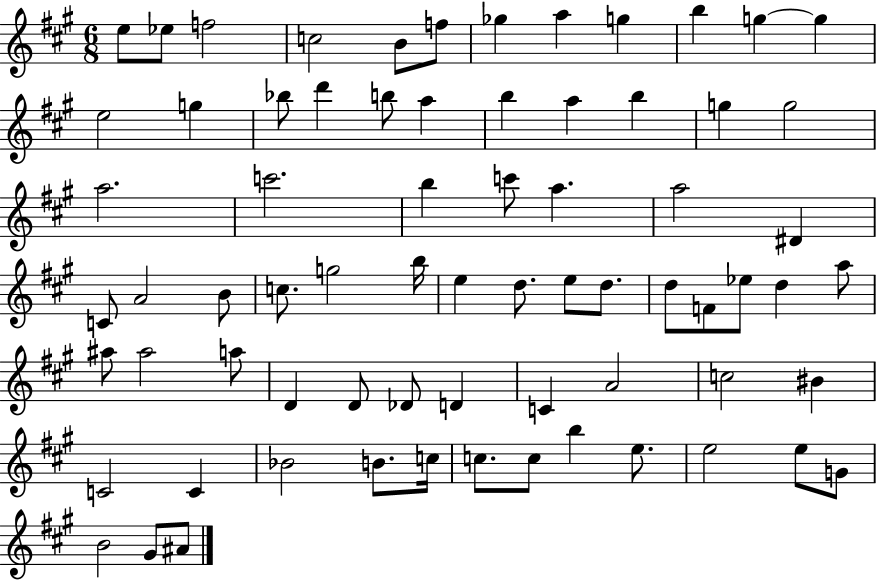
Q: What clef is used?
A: treble